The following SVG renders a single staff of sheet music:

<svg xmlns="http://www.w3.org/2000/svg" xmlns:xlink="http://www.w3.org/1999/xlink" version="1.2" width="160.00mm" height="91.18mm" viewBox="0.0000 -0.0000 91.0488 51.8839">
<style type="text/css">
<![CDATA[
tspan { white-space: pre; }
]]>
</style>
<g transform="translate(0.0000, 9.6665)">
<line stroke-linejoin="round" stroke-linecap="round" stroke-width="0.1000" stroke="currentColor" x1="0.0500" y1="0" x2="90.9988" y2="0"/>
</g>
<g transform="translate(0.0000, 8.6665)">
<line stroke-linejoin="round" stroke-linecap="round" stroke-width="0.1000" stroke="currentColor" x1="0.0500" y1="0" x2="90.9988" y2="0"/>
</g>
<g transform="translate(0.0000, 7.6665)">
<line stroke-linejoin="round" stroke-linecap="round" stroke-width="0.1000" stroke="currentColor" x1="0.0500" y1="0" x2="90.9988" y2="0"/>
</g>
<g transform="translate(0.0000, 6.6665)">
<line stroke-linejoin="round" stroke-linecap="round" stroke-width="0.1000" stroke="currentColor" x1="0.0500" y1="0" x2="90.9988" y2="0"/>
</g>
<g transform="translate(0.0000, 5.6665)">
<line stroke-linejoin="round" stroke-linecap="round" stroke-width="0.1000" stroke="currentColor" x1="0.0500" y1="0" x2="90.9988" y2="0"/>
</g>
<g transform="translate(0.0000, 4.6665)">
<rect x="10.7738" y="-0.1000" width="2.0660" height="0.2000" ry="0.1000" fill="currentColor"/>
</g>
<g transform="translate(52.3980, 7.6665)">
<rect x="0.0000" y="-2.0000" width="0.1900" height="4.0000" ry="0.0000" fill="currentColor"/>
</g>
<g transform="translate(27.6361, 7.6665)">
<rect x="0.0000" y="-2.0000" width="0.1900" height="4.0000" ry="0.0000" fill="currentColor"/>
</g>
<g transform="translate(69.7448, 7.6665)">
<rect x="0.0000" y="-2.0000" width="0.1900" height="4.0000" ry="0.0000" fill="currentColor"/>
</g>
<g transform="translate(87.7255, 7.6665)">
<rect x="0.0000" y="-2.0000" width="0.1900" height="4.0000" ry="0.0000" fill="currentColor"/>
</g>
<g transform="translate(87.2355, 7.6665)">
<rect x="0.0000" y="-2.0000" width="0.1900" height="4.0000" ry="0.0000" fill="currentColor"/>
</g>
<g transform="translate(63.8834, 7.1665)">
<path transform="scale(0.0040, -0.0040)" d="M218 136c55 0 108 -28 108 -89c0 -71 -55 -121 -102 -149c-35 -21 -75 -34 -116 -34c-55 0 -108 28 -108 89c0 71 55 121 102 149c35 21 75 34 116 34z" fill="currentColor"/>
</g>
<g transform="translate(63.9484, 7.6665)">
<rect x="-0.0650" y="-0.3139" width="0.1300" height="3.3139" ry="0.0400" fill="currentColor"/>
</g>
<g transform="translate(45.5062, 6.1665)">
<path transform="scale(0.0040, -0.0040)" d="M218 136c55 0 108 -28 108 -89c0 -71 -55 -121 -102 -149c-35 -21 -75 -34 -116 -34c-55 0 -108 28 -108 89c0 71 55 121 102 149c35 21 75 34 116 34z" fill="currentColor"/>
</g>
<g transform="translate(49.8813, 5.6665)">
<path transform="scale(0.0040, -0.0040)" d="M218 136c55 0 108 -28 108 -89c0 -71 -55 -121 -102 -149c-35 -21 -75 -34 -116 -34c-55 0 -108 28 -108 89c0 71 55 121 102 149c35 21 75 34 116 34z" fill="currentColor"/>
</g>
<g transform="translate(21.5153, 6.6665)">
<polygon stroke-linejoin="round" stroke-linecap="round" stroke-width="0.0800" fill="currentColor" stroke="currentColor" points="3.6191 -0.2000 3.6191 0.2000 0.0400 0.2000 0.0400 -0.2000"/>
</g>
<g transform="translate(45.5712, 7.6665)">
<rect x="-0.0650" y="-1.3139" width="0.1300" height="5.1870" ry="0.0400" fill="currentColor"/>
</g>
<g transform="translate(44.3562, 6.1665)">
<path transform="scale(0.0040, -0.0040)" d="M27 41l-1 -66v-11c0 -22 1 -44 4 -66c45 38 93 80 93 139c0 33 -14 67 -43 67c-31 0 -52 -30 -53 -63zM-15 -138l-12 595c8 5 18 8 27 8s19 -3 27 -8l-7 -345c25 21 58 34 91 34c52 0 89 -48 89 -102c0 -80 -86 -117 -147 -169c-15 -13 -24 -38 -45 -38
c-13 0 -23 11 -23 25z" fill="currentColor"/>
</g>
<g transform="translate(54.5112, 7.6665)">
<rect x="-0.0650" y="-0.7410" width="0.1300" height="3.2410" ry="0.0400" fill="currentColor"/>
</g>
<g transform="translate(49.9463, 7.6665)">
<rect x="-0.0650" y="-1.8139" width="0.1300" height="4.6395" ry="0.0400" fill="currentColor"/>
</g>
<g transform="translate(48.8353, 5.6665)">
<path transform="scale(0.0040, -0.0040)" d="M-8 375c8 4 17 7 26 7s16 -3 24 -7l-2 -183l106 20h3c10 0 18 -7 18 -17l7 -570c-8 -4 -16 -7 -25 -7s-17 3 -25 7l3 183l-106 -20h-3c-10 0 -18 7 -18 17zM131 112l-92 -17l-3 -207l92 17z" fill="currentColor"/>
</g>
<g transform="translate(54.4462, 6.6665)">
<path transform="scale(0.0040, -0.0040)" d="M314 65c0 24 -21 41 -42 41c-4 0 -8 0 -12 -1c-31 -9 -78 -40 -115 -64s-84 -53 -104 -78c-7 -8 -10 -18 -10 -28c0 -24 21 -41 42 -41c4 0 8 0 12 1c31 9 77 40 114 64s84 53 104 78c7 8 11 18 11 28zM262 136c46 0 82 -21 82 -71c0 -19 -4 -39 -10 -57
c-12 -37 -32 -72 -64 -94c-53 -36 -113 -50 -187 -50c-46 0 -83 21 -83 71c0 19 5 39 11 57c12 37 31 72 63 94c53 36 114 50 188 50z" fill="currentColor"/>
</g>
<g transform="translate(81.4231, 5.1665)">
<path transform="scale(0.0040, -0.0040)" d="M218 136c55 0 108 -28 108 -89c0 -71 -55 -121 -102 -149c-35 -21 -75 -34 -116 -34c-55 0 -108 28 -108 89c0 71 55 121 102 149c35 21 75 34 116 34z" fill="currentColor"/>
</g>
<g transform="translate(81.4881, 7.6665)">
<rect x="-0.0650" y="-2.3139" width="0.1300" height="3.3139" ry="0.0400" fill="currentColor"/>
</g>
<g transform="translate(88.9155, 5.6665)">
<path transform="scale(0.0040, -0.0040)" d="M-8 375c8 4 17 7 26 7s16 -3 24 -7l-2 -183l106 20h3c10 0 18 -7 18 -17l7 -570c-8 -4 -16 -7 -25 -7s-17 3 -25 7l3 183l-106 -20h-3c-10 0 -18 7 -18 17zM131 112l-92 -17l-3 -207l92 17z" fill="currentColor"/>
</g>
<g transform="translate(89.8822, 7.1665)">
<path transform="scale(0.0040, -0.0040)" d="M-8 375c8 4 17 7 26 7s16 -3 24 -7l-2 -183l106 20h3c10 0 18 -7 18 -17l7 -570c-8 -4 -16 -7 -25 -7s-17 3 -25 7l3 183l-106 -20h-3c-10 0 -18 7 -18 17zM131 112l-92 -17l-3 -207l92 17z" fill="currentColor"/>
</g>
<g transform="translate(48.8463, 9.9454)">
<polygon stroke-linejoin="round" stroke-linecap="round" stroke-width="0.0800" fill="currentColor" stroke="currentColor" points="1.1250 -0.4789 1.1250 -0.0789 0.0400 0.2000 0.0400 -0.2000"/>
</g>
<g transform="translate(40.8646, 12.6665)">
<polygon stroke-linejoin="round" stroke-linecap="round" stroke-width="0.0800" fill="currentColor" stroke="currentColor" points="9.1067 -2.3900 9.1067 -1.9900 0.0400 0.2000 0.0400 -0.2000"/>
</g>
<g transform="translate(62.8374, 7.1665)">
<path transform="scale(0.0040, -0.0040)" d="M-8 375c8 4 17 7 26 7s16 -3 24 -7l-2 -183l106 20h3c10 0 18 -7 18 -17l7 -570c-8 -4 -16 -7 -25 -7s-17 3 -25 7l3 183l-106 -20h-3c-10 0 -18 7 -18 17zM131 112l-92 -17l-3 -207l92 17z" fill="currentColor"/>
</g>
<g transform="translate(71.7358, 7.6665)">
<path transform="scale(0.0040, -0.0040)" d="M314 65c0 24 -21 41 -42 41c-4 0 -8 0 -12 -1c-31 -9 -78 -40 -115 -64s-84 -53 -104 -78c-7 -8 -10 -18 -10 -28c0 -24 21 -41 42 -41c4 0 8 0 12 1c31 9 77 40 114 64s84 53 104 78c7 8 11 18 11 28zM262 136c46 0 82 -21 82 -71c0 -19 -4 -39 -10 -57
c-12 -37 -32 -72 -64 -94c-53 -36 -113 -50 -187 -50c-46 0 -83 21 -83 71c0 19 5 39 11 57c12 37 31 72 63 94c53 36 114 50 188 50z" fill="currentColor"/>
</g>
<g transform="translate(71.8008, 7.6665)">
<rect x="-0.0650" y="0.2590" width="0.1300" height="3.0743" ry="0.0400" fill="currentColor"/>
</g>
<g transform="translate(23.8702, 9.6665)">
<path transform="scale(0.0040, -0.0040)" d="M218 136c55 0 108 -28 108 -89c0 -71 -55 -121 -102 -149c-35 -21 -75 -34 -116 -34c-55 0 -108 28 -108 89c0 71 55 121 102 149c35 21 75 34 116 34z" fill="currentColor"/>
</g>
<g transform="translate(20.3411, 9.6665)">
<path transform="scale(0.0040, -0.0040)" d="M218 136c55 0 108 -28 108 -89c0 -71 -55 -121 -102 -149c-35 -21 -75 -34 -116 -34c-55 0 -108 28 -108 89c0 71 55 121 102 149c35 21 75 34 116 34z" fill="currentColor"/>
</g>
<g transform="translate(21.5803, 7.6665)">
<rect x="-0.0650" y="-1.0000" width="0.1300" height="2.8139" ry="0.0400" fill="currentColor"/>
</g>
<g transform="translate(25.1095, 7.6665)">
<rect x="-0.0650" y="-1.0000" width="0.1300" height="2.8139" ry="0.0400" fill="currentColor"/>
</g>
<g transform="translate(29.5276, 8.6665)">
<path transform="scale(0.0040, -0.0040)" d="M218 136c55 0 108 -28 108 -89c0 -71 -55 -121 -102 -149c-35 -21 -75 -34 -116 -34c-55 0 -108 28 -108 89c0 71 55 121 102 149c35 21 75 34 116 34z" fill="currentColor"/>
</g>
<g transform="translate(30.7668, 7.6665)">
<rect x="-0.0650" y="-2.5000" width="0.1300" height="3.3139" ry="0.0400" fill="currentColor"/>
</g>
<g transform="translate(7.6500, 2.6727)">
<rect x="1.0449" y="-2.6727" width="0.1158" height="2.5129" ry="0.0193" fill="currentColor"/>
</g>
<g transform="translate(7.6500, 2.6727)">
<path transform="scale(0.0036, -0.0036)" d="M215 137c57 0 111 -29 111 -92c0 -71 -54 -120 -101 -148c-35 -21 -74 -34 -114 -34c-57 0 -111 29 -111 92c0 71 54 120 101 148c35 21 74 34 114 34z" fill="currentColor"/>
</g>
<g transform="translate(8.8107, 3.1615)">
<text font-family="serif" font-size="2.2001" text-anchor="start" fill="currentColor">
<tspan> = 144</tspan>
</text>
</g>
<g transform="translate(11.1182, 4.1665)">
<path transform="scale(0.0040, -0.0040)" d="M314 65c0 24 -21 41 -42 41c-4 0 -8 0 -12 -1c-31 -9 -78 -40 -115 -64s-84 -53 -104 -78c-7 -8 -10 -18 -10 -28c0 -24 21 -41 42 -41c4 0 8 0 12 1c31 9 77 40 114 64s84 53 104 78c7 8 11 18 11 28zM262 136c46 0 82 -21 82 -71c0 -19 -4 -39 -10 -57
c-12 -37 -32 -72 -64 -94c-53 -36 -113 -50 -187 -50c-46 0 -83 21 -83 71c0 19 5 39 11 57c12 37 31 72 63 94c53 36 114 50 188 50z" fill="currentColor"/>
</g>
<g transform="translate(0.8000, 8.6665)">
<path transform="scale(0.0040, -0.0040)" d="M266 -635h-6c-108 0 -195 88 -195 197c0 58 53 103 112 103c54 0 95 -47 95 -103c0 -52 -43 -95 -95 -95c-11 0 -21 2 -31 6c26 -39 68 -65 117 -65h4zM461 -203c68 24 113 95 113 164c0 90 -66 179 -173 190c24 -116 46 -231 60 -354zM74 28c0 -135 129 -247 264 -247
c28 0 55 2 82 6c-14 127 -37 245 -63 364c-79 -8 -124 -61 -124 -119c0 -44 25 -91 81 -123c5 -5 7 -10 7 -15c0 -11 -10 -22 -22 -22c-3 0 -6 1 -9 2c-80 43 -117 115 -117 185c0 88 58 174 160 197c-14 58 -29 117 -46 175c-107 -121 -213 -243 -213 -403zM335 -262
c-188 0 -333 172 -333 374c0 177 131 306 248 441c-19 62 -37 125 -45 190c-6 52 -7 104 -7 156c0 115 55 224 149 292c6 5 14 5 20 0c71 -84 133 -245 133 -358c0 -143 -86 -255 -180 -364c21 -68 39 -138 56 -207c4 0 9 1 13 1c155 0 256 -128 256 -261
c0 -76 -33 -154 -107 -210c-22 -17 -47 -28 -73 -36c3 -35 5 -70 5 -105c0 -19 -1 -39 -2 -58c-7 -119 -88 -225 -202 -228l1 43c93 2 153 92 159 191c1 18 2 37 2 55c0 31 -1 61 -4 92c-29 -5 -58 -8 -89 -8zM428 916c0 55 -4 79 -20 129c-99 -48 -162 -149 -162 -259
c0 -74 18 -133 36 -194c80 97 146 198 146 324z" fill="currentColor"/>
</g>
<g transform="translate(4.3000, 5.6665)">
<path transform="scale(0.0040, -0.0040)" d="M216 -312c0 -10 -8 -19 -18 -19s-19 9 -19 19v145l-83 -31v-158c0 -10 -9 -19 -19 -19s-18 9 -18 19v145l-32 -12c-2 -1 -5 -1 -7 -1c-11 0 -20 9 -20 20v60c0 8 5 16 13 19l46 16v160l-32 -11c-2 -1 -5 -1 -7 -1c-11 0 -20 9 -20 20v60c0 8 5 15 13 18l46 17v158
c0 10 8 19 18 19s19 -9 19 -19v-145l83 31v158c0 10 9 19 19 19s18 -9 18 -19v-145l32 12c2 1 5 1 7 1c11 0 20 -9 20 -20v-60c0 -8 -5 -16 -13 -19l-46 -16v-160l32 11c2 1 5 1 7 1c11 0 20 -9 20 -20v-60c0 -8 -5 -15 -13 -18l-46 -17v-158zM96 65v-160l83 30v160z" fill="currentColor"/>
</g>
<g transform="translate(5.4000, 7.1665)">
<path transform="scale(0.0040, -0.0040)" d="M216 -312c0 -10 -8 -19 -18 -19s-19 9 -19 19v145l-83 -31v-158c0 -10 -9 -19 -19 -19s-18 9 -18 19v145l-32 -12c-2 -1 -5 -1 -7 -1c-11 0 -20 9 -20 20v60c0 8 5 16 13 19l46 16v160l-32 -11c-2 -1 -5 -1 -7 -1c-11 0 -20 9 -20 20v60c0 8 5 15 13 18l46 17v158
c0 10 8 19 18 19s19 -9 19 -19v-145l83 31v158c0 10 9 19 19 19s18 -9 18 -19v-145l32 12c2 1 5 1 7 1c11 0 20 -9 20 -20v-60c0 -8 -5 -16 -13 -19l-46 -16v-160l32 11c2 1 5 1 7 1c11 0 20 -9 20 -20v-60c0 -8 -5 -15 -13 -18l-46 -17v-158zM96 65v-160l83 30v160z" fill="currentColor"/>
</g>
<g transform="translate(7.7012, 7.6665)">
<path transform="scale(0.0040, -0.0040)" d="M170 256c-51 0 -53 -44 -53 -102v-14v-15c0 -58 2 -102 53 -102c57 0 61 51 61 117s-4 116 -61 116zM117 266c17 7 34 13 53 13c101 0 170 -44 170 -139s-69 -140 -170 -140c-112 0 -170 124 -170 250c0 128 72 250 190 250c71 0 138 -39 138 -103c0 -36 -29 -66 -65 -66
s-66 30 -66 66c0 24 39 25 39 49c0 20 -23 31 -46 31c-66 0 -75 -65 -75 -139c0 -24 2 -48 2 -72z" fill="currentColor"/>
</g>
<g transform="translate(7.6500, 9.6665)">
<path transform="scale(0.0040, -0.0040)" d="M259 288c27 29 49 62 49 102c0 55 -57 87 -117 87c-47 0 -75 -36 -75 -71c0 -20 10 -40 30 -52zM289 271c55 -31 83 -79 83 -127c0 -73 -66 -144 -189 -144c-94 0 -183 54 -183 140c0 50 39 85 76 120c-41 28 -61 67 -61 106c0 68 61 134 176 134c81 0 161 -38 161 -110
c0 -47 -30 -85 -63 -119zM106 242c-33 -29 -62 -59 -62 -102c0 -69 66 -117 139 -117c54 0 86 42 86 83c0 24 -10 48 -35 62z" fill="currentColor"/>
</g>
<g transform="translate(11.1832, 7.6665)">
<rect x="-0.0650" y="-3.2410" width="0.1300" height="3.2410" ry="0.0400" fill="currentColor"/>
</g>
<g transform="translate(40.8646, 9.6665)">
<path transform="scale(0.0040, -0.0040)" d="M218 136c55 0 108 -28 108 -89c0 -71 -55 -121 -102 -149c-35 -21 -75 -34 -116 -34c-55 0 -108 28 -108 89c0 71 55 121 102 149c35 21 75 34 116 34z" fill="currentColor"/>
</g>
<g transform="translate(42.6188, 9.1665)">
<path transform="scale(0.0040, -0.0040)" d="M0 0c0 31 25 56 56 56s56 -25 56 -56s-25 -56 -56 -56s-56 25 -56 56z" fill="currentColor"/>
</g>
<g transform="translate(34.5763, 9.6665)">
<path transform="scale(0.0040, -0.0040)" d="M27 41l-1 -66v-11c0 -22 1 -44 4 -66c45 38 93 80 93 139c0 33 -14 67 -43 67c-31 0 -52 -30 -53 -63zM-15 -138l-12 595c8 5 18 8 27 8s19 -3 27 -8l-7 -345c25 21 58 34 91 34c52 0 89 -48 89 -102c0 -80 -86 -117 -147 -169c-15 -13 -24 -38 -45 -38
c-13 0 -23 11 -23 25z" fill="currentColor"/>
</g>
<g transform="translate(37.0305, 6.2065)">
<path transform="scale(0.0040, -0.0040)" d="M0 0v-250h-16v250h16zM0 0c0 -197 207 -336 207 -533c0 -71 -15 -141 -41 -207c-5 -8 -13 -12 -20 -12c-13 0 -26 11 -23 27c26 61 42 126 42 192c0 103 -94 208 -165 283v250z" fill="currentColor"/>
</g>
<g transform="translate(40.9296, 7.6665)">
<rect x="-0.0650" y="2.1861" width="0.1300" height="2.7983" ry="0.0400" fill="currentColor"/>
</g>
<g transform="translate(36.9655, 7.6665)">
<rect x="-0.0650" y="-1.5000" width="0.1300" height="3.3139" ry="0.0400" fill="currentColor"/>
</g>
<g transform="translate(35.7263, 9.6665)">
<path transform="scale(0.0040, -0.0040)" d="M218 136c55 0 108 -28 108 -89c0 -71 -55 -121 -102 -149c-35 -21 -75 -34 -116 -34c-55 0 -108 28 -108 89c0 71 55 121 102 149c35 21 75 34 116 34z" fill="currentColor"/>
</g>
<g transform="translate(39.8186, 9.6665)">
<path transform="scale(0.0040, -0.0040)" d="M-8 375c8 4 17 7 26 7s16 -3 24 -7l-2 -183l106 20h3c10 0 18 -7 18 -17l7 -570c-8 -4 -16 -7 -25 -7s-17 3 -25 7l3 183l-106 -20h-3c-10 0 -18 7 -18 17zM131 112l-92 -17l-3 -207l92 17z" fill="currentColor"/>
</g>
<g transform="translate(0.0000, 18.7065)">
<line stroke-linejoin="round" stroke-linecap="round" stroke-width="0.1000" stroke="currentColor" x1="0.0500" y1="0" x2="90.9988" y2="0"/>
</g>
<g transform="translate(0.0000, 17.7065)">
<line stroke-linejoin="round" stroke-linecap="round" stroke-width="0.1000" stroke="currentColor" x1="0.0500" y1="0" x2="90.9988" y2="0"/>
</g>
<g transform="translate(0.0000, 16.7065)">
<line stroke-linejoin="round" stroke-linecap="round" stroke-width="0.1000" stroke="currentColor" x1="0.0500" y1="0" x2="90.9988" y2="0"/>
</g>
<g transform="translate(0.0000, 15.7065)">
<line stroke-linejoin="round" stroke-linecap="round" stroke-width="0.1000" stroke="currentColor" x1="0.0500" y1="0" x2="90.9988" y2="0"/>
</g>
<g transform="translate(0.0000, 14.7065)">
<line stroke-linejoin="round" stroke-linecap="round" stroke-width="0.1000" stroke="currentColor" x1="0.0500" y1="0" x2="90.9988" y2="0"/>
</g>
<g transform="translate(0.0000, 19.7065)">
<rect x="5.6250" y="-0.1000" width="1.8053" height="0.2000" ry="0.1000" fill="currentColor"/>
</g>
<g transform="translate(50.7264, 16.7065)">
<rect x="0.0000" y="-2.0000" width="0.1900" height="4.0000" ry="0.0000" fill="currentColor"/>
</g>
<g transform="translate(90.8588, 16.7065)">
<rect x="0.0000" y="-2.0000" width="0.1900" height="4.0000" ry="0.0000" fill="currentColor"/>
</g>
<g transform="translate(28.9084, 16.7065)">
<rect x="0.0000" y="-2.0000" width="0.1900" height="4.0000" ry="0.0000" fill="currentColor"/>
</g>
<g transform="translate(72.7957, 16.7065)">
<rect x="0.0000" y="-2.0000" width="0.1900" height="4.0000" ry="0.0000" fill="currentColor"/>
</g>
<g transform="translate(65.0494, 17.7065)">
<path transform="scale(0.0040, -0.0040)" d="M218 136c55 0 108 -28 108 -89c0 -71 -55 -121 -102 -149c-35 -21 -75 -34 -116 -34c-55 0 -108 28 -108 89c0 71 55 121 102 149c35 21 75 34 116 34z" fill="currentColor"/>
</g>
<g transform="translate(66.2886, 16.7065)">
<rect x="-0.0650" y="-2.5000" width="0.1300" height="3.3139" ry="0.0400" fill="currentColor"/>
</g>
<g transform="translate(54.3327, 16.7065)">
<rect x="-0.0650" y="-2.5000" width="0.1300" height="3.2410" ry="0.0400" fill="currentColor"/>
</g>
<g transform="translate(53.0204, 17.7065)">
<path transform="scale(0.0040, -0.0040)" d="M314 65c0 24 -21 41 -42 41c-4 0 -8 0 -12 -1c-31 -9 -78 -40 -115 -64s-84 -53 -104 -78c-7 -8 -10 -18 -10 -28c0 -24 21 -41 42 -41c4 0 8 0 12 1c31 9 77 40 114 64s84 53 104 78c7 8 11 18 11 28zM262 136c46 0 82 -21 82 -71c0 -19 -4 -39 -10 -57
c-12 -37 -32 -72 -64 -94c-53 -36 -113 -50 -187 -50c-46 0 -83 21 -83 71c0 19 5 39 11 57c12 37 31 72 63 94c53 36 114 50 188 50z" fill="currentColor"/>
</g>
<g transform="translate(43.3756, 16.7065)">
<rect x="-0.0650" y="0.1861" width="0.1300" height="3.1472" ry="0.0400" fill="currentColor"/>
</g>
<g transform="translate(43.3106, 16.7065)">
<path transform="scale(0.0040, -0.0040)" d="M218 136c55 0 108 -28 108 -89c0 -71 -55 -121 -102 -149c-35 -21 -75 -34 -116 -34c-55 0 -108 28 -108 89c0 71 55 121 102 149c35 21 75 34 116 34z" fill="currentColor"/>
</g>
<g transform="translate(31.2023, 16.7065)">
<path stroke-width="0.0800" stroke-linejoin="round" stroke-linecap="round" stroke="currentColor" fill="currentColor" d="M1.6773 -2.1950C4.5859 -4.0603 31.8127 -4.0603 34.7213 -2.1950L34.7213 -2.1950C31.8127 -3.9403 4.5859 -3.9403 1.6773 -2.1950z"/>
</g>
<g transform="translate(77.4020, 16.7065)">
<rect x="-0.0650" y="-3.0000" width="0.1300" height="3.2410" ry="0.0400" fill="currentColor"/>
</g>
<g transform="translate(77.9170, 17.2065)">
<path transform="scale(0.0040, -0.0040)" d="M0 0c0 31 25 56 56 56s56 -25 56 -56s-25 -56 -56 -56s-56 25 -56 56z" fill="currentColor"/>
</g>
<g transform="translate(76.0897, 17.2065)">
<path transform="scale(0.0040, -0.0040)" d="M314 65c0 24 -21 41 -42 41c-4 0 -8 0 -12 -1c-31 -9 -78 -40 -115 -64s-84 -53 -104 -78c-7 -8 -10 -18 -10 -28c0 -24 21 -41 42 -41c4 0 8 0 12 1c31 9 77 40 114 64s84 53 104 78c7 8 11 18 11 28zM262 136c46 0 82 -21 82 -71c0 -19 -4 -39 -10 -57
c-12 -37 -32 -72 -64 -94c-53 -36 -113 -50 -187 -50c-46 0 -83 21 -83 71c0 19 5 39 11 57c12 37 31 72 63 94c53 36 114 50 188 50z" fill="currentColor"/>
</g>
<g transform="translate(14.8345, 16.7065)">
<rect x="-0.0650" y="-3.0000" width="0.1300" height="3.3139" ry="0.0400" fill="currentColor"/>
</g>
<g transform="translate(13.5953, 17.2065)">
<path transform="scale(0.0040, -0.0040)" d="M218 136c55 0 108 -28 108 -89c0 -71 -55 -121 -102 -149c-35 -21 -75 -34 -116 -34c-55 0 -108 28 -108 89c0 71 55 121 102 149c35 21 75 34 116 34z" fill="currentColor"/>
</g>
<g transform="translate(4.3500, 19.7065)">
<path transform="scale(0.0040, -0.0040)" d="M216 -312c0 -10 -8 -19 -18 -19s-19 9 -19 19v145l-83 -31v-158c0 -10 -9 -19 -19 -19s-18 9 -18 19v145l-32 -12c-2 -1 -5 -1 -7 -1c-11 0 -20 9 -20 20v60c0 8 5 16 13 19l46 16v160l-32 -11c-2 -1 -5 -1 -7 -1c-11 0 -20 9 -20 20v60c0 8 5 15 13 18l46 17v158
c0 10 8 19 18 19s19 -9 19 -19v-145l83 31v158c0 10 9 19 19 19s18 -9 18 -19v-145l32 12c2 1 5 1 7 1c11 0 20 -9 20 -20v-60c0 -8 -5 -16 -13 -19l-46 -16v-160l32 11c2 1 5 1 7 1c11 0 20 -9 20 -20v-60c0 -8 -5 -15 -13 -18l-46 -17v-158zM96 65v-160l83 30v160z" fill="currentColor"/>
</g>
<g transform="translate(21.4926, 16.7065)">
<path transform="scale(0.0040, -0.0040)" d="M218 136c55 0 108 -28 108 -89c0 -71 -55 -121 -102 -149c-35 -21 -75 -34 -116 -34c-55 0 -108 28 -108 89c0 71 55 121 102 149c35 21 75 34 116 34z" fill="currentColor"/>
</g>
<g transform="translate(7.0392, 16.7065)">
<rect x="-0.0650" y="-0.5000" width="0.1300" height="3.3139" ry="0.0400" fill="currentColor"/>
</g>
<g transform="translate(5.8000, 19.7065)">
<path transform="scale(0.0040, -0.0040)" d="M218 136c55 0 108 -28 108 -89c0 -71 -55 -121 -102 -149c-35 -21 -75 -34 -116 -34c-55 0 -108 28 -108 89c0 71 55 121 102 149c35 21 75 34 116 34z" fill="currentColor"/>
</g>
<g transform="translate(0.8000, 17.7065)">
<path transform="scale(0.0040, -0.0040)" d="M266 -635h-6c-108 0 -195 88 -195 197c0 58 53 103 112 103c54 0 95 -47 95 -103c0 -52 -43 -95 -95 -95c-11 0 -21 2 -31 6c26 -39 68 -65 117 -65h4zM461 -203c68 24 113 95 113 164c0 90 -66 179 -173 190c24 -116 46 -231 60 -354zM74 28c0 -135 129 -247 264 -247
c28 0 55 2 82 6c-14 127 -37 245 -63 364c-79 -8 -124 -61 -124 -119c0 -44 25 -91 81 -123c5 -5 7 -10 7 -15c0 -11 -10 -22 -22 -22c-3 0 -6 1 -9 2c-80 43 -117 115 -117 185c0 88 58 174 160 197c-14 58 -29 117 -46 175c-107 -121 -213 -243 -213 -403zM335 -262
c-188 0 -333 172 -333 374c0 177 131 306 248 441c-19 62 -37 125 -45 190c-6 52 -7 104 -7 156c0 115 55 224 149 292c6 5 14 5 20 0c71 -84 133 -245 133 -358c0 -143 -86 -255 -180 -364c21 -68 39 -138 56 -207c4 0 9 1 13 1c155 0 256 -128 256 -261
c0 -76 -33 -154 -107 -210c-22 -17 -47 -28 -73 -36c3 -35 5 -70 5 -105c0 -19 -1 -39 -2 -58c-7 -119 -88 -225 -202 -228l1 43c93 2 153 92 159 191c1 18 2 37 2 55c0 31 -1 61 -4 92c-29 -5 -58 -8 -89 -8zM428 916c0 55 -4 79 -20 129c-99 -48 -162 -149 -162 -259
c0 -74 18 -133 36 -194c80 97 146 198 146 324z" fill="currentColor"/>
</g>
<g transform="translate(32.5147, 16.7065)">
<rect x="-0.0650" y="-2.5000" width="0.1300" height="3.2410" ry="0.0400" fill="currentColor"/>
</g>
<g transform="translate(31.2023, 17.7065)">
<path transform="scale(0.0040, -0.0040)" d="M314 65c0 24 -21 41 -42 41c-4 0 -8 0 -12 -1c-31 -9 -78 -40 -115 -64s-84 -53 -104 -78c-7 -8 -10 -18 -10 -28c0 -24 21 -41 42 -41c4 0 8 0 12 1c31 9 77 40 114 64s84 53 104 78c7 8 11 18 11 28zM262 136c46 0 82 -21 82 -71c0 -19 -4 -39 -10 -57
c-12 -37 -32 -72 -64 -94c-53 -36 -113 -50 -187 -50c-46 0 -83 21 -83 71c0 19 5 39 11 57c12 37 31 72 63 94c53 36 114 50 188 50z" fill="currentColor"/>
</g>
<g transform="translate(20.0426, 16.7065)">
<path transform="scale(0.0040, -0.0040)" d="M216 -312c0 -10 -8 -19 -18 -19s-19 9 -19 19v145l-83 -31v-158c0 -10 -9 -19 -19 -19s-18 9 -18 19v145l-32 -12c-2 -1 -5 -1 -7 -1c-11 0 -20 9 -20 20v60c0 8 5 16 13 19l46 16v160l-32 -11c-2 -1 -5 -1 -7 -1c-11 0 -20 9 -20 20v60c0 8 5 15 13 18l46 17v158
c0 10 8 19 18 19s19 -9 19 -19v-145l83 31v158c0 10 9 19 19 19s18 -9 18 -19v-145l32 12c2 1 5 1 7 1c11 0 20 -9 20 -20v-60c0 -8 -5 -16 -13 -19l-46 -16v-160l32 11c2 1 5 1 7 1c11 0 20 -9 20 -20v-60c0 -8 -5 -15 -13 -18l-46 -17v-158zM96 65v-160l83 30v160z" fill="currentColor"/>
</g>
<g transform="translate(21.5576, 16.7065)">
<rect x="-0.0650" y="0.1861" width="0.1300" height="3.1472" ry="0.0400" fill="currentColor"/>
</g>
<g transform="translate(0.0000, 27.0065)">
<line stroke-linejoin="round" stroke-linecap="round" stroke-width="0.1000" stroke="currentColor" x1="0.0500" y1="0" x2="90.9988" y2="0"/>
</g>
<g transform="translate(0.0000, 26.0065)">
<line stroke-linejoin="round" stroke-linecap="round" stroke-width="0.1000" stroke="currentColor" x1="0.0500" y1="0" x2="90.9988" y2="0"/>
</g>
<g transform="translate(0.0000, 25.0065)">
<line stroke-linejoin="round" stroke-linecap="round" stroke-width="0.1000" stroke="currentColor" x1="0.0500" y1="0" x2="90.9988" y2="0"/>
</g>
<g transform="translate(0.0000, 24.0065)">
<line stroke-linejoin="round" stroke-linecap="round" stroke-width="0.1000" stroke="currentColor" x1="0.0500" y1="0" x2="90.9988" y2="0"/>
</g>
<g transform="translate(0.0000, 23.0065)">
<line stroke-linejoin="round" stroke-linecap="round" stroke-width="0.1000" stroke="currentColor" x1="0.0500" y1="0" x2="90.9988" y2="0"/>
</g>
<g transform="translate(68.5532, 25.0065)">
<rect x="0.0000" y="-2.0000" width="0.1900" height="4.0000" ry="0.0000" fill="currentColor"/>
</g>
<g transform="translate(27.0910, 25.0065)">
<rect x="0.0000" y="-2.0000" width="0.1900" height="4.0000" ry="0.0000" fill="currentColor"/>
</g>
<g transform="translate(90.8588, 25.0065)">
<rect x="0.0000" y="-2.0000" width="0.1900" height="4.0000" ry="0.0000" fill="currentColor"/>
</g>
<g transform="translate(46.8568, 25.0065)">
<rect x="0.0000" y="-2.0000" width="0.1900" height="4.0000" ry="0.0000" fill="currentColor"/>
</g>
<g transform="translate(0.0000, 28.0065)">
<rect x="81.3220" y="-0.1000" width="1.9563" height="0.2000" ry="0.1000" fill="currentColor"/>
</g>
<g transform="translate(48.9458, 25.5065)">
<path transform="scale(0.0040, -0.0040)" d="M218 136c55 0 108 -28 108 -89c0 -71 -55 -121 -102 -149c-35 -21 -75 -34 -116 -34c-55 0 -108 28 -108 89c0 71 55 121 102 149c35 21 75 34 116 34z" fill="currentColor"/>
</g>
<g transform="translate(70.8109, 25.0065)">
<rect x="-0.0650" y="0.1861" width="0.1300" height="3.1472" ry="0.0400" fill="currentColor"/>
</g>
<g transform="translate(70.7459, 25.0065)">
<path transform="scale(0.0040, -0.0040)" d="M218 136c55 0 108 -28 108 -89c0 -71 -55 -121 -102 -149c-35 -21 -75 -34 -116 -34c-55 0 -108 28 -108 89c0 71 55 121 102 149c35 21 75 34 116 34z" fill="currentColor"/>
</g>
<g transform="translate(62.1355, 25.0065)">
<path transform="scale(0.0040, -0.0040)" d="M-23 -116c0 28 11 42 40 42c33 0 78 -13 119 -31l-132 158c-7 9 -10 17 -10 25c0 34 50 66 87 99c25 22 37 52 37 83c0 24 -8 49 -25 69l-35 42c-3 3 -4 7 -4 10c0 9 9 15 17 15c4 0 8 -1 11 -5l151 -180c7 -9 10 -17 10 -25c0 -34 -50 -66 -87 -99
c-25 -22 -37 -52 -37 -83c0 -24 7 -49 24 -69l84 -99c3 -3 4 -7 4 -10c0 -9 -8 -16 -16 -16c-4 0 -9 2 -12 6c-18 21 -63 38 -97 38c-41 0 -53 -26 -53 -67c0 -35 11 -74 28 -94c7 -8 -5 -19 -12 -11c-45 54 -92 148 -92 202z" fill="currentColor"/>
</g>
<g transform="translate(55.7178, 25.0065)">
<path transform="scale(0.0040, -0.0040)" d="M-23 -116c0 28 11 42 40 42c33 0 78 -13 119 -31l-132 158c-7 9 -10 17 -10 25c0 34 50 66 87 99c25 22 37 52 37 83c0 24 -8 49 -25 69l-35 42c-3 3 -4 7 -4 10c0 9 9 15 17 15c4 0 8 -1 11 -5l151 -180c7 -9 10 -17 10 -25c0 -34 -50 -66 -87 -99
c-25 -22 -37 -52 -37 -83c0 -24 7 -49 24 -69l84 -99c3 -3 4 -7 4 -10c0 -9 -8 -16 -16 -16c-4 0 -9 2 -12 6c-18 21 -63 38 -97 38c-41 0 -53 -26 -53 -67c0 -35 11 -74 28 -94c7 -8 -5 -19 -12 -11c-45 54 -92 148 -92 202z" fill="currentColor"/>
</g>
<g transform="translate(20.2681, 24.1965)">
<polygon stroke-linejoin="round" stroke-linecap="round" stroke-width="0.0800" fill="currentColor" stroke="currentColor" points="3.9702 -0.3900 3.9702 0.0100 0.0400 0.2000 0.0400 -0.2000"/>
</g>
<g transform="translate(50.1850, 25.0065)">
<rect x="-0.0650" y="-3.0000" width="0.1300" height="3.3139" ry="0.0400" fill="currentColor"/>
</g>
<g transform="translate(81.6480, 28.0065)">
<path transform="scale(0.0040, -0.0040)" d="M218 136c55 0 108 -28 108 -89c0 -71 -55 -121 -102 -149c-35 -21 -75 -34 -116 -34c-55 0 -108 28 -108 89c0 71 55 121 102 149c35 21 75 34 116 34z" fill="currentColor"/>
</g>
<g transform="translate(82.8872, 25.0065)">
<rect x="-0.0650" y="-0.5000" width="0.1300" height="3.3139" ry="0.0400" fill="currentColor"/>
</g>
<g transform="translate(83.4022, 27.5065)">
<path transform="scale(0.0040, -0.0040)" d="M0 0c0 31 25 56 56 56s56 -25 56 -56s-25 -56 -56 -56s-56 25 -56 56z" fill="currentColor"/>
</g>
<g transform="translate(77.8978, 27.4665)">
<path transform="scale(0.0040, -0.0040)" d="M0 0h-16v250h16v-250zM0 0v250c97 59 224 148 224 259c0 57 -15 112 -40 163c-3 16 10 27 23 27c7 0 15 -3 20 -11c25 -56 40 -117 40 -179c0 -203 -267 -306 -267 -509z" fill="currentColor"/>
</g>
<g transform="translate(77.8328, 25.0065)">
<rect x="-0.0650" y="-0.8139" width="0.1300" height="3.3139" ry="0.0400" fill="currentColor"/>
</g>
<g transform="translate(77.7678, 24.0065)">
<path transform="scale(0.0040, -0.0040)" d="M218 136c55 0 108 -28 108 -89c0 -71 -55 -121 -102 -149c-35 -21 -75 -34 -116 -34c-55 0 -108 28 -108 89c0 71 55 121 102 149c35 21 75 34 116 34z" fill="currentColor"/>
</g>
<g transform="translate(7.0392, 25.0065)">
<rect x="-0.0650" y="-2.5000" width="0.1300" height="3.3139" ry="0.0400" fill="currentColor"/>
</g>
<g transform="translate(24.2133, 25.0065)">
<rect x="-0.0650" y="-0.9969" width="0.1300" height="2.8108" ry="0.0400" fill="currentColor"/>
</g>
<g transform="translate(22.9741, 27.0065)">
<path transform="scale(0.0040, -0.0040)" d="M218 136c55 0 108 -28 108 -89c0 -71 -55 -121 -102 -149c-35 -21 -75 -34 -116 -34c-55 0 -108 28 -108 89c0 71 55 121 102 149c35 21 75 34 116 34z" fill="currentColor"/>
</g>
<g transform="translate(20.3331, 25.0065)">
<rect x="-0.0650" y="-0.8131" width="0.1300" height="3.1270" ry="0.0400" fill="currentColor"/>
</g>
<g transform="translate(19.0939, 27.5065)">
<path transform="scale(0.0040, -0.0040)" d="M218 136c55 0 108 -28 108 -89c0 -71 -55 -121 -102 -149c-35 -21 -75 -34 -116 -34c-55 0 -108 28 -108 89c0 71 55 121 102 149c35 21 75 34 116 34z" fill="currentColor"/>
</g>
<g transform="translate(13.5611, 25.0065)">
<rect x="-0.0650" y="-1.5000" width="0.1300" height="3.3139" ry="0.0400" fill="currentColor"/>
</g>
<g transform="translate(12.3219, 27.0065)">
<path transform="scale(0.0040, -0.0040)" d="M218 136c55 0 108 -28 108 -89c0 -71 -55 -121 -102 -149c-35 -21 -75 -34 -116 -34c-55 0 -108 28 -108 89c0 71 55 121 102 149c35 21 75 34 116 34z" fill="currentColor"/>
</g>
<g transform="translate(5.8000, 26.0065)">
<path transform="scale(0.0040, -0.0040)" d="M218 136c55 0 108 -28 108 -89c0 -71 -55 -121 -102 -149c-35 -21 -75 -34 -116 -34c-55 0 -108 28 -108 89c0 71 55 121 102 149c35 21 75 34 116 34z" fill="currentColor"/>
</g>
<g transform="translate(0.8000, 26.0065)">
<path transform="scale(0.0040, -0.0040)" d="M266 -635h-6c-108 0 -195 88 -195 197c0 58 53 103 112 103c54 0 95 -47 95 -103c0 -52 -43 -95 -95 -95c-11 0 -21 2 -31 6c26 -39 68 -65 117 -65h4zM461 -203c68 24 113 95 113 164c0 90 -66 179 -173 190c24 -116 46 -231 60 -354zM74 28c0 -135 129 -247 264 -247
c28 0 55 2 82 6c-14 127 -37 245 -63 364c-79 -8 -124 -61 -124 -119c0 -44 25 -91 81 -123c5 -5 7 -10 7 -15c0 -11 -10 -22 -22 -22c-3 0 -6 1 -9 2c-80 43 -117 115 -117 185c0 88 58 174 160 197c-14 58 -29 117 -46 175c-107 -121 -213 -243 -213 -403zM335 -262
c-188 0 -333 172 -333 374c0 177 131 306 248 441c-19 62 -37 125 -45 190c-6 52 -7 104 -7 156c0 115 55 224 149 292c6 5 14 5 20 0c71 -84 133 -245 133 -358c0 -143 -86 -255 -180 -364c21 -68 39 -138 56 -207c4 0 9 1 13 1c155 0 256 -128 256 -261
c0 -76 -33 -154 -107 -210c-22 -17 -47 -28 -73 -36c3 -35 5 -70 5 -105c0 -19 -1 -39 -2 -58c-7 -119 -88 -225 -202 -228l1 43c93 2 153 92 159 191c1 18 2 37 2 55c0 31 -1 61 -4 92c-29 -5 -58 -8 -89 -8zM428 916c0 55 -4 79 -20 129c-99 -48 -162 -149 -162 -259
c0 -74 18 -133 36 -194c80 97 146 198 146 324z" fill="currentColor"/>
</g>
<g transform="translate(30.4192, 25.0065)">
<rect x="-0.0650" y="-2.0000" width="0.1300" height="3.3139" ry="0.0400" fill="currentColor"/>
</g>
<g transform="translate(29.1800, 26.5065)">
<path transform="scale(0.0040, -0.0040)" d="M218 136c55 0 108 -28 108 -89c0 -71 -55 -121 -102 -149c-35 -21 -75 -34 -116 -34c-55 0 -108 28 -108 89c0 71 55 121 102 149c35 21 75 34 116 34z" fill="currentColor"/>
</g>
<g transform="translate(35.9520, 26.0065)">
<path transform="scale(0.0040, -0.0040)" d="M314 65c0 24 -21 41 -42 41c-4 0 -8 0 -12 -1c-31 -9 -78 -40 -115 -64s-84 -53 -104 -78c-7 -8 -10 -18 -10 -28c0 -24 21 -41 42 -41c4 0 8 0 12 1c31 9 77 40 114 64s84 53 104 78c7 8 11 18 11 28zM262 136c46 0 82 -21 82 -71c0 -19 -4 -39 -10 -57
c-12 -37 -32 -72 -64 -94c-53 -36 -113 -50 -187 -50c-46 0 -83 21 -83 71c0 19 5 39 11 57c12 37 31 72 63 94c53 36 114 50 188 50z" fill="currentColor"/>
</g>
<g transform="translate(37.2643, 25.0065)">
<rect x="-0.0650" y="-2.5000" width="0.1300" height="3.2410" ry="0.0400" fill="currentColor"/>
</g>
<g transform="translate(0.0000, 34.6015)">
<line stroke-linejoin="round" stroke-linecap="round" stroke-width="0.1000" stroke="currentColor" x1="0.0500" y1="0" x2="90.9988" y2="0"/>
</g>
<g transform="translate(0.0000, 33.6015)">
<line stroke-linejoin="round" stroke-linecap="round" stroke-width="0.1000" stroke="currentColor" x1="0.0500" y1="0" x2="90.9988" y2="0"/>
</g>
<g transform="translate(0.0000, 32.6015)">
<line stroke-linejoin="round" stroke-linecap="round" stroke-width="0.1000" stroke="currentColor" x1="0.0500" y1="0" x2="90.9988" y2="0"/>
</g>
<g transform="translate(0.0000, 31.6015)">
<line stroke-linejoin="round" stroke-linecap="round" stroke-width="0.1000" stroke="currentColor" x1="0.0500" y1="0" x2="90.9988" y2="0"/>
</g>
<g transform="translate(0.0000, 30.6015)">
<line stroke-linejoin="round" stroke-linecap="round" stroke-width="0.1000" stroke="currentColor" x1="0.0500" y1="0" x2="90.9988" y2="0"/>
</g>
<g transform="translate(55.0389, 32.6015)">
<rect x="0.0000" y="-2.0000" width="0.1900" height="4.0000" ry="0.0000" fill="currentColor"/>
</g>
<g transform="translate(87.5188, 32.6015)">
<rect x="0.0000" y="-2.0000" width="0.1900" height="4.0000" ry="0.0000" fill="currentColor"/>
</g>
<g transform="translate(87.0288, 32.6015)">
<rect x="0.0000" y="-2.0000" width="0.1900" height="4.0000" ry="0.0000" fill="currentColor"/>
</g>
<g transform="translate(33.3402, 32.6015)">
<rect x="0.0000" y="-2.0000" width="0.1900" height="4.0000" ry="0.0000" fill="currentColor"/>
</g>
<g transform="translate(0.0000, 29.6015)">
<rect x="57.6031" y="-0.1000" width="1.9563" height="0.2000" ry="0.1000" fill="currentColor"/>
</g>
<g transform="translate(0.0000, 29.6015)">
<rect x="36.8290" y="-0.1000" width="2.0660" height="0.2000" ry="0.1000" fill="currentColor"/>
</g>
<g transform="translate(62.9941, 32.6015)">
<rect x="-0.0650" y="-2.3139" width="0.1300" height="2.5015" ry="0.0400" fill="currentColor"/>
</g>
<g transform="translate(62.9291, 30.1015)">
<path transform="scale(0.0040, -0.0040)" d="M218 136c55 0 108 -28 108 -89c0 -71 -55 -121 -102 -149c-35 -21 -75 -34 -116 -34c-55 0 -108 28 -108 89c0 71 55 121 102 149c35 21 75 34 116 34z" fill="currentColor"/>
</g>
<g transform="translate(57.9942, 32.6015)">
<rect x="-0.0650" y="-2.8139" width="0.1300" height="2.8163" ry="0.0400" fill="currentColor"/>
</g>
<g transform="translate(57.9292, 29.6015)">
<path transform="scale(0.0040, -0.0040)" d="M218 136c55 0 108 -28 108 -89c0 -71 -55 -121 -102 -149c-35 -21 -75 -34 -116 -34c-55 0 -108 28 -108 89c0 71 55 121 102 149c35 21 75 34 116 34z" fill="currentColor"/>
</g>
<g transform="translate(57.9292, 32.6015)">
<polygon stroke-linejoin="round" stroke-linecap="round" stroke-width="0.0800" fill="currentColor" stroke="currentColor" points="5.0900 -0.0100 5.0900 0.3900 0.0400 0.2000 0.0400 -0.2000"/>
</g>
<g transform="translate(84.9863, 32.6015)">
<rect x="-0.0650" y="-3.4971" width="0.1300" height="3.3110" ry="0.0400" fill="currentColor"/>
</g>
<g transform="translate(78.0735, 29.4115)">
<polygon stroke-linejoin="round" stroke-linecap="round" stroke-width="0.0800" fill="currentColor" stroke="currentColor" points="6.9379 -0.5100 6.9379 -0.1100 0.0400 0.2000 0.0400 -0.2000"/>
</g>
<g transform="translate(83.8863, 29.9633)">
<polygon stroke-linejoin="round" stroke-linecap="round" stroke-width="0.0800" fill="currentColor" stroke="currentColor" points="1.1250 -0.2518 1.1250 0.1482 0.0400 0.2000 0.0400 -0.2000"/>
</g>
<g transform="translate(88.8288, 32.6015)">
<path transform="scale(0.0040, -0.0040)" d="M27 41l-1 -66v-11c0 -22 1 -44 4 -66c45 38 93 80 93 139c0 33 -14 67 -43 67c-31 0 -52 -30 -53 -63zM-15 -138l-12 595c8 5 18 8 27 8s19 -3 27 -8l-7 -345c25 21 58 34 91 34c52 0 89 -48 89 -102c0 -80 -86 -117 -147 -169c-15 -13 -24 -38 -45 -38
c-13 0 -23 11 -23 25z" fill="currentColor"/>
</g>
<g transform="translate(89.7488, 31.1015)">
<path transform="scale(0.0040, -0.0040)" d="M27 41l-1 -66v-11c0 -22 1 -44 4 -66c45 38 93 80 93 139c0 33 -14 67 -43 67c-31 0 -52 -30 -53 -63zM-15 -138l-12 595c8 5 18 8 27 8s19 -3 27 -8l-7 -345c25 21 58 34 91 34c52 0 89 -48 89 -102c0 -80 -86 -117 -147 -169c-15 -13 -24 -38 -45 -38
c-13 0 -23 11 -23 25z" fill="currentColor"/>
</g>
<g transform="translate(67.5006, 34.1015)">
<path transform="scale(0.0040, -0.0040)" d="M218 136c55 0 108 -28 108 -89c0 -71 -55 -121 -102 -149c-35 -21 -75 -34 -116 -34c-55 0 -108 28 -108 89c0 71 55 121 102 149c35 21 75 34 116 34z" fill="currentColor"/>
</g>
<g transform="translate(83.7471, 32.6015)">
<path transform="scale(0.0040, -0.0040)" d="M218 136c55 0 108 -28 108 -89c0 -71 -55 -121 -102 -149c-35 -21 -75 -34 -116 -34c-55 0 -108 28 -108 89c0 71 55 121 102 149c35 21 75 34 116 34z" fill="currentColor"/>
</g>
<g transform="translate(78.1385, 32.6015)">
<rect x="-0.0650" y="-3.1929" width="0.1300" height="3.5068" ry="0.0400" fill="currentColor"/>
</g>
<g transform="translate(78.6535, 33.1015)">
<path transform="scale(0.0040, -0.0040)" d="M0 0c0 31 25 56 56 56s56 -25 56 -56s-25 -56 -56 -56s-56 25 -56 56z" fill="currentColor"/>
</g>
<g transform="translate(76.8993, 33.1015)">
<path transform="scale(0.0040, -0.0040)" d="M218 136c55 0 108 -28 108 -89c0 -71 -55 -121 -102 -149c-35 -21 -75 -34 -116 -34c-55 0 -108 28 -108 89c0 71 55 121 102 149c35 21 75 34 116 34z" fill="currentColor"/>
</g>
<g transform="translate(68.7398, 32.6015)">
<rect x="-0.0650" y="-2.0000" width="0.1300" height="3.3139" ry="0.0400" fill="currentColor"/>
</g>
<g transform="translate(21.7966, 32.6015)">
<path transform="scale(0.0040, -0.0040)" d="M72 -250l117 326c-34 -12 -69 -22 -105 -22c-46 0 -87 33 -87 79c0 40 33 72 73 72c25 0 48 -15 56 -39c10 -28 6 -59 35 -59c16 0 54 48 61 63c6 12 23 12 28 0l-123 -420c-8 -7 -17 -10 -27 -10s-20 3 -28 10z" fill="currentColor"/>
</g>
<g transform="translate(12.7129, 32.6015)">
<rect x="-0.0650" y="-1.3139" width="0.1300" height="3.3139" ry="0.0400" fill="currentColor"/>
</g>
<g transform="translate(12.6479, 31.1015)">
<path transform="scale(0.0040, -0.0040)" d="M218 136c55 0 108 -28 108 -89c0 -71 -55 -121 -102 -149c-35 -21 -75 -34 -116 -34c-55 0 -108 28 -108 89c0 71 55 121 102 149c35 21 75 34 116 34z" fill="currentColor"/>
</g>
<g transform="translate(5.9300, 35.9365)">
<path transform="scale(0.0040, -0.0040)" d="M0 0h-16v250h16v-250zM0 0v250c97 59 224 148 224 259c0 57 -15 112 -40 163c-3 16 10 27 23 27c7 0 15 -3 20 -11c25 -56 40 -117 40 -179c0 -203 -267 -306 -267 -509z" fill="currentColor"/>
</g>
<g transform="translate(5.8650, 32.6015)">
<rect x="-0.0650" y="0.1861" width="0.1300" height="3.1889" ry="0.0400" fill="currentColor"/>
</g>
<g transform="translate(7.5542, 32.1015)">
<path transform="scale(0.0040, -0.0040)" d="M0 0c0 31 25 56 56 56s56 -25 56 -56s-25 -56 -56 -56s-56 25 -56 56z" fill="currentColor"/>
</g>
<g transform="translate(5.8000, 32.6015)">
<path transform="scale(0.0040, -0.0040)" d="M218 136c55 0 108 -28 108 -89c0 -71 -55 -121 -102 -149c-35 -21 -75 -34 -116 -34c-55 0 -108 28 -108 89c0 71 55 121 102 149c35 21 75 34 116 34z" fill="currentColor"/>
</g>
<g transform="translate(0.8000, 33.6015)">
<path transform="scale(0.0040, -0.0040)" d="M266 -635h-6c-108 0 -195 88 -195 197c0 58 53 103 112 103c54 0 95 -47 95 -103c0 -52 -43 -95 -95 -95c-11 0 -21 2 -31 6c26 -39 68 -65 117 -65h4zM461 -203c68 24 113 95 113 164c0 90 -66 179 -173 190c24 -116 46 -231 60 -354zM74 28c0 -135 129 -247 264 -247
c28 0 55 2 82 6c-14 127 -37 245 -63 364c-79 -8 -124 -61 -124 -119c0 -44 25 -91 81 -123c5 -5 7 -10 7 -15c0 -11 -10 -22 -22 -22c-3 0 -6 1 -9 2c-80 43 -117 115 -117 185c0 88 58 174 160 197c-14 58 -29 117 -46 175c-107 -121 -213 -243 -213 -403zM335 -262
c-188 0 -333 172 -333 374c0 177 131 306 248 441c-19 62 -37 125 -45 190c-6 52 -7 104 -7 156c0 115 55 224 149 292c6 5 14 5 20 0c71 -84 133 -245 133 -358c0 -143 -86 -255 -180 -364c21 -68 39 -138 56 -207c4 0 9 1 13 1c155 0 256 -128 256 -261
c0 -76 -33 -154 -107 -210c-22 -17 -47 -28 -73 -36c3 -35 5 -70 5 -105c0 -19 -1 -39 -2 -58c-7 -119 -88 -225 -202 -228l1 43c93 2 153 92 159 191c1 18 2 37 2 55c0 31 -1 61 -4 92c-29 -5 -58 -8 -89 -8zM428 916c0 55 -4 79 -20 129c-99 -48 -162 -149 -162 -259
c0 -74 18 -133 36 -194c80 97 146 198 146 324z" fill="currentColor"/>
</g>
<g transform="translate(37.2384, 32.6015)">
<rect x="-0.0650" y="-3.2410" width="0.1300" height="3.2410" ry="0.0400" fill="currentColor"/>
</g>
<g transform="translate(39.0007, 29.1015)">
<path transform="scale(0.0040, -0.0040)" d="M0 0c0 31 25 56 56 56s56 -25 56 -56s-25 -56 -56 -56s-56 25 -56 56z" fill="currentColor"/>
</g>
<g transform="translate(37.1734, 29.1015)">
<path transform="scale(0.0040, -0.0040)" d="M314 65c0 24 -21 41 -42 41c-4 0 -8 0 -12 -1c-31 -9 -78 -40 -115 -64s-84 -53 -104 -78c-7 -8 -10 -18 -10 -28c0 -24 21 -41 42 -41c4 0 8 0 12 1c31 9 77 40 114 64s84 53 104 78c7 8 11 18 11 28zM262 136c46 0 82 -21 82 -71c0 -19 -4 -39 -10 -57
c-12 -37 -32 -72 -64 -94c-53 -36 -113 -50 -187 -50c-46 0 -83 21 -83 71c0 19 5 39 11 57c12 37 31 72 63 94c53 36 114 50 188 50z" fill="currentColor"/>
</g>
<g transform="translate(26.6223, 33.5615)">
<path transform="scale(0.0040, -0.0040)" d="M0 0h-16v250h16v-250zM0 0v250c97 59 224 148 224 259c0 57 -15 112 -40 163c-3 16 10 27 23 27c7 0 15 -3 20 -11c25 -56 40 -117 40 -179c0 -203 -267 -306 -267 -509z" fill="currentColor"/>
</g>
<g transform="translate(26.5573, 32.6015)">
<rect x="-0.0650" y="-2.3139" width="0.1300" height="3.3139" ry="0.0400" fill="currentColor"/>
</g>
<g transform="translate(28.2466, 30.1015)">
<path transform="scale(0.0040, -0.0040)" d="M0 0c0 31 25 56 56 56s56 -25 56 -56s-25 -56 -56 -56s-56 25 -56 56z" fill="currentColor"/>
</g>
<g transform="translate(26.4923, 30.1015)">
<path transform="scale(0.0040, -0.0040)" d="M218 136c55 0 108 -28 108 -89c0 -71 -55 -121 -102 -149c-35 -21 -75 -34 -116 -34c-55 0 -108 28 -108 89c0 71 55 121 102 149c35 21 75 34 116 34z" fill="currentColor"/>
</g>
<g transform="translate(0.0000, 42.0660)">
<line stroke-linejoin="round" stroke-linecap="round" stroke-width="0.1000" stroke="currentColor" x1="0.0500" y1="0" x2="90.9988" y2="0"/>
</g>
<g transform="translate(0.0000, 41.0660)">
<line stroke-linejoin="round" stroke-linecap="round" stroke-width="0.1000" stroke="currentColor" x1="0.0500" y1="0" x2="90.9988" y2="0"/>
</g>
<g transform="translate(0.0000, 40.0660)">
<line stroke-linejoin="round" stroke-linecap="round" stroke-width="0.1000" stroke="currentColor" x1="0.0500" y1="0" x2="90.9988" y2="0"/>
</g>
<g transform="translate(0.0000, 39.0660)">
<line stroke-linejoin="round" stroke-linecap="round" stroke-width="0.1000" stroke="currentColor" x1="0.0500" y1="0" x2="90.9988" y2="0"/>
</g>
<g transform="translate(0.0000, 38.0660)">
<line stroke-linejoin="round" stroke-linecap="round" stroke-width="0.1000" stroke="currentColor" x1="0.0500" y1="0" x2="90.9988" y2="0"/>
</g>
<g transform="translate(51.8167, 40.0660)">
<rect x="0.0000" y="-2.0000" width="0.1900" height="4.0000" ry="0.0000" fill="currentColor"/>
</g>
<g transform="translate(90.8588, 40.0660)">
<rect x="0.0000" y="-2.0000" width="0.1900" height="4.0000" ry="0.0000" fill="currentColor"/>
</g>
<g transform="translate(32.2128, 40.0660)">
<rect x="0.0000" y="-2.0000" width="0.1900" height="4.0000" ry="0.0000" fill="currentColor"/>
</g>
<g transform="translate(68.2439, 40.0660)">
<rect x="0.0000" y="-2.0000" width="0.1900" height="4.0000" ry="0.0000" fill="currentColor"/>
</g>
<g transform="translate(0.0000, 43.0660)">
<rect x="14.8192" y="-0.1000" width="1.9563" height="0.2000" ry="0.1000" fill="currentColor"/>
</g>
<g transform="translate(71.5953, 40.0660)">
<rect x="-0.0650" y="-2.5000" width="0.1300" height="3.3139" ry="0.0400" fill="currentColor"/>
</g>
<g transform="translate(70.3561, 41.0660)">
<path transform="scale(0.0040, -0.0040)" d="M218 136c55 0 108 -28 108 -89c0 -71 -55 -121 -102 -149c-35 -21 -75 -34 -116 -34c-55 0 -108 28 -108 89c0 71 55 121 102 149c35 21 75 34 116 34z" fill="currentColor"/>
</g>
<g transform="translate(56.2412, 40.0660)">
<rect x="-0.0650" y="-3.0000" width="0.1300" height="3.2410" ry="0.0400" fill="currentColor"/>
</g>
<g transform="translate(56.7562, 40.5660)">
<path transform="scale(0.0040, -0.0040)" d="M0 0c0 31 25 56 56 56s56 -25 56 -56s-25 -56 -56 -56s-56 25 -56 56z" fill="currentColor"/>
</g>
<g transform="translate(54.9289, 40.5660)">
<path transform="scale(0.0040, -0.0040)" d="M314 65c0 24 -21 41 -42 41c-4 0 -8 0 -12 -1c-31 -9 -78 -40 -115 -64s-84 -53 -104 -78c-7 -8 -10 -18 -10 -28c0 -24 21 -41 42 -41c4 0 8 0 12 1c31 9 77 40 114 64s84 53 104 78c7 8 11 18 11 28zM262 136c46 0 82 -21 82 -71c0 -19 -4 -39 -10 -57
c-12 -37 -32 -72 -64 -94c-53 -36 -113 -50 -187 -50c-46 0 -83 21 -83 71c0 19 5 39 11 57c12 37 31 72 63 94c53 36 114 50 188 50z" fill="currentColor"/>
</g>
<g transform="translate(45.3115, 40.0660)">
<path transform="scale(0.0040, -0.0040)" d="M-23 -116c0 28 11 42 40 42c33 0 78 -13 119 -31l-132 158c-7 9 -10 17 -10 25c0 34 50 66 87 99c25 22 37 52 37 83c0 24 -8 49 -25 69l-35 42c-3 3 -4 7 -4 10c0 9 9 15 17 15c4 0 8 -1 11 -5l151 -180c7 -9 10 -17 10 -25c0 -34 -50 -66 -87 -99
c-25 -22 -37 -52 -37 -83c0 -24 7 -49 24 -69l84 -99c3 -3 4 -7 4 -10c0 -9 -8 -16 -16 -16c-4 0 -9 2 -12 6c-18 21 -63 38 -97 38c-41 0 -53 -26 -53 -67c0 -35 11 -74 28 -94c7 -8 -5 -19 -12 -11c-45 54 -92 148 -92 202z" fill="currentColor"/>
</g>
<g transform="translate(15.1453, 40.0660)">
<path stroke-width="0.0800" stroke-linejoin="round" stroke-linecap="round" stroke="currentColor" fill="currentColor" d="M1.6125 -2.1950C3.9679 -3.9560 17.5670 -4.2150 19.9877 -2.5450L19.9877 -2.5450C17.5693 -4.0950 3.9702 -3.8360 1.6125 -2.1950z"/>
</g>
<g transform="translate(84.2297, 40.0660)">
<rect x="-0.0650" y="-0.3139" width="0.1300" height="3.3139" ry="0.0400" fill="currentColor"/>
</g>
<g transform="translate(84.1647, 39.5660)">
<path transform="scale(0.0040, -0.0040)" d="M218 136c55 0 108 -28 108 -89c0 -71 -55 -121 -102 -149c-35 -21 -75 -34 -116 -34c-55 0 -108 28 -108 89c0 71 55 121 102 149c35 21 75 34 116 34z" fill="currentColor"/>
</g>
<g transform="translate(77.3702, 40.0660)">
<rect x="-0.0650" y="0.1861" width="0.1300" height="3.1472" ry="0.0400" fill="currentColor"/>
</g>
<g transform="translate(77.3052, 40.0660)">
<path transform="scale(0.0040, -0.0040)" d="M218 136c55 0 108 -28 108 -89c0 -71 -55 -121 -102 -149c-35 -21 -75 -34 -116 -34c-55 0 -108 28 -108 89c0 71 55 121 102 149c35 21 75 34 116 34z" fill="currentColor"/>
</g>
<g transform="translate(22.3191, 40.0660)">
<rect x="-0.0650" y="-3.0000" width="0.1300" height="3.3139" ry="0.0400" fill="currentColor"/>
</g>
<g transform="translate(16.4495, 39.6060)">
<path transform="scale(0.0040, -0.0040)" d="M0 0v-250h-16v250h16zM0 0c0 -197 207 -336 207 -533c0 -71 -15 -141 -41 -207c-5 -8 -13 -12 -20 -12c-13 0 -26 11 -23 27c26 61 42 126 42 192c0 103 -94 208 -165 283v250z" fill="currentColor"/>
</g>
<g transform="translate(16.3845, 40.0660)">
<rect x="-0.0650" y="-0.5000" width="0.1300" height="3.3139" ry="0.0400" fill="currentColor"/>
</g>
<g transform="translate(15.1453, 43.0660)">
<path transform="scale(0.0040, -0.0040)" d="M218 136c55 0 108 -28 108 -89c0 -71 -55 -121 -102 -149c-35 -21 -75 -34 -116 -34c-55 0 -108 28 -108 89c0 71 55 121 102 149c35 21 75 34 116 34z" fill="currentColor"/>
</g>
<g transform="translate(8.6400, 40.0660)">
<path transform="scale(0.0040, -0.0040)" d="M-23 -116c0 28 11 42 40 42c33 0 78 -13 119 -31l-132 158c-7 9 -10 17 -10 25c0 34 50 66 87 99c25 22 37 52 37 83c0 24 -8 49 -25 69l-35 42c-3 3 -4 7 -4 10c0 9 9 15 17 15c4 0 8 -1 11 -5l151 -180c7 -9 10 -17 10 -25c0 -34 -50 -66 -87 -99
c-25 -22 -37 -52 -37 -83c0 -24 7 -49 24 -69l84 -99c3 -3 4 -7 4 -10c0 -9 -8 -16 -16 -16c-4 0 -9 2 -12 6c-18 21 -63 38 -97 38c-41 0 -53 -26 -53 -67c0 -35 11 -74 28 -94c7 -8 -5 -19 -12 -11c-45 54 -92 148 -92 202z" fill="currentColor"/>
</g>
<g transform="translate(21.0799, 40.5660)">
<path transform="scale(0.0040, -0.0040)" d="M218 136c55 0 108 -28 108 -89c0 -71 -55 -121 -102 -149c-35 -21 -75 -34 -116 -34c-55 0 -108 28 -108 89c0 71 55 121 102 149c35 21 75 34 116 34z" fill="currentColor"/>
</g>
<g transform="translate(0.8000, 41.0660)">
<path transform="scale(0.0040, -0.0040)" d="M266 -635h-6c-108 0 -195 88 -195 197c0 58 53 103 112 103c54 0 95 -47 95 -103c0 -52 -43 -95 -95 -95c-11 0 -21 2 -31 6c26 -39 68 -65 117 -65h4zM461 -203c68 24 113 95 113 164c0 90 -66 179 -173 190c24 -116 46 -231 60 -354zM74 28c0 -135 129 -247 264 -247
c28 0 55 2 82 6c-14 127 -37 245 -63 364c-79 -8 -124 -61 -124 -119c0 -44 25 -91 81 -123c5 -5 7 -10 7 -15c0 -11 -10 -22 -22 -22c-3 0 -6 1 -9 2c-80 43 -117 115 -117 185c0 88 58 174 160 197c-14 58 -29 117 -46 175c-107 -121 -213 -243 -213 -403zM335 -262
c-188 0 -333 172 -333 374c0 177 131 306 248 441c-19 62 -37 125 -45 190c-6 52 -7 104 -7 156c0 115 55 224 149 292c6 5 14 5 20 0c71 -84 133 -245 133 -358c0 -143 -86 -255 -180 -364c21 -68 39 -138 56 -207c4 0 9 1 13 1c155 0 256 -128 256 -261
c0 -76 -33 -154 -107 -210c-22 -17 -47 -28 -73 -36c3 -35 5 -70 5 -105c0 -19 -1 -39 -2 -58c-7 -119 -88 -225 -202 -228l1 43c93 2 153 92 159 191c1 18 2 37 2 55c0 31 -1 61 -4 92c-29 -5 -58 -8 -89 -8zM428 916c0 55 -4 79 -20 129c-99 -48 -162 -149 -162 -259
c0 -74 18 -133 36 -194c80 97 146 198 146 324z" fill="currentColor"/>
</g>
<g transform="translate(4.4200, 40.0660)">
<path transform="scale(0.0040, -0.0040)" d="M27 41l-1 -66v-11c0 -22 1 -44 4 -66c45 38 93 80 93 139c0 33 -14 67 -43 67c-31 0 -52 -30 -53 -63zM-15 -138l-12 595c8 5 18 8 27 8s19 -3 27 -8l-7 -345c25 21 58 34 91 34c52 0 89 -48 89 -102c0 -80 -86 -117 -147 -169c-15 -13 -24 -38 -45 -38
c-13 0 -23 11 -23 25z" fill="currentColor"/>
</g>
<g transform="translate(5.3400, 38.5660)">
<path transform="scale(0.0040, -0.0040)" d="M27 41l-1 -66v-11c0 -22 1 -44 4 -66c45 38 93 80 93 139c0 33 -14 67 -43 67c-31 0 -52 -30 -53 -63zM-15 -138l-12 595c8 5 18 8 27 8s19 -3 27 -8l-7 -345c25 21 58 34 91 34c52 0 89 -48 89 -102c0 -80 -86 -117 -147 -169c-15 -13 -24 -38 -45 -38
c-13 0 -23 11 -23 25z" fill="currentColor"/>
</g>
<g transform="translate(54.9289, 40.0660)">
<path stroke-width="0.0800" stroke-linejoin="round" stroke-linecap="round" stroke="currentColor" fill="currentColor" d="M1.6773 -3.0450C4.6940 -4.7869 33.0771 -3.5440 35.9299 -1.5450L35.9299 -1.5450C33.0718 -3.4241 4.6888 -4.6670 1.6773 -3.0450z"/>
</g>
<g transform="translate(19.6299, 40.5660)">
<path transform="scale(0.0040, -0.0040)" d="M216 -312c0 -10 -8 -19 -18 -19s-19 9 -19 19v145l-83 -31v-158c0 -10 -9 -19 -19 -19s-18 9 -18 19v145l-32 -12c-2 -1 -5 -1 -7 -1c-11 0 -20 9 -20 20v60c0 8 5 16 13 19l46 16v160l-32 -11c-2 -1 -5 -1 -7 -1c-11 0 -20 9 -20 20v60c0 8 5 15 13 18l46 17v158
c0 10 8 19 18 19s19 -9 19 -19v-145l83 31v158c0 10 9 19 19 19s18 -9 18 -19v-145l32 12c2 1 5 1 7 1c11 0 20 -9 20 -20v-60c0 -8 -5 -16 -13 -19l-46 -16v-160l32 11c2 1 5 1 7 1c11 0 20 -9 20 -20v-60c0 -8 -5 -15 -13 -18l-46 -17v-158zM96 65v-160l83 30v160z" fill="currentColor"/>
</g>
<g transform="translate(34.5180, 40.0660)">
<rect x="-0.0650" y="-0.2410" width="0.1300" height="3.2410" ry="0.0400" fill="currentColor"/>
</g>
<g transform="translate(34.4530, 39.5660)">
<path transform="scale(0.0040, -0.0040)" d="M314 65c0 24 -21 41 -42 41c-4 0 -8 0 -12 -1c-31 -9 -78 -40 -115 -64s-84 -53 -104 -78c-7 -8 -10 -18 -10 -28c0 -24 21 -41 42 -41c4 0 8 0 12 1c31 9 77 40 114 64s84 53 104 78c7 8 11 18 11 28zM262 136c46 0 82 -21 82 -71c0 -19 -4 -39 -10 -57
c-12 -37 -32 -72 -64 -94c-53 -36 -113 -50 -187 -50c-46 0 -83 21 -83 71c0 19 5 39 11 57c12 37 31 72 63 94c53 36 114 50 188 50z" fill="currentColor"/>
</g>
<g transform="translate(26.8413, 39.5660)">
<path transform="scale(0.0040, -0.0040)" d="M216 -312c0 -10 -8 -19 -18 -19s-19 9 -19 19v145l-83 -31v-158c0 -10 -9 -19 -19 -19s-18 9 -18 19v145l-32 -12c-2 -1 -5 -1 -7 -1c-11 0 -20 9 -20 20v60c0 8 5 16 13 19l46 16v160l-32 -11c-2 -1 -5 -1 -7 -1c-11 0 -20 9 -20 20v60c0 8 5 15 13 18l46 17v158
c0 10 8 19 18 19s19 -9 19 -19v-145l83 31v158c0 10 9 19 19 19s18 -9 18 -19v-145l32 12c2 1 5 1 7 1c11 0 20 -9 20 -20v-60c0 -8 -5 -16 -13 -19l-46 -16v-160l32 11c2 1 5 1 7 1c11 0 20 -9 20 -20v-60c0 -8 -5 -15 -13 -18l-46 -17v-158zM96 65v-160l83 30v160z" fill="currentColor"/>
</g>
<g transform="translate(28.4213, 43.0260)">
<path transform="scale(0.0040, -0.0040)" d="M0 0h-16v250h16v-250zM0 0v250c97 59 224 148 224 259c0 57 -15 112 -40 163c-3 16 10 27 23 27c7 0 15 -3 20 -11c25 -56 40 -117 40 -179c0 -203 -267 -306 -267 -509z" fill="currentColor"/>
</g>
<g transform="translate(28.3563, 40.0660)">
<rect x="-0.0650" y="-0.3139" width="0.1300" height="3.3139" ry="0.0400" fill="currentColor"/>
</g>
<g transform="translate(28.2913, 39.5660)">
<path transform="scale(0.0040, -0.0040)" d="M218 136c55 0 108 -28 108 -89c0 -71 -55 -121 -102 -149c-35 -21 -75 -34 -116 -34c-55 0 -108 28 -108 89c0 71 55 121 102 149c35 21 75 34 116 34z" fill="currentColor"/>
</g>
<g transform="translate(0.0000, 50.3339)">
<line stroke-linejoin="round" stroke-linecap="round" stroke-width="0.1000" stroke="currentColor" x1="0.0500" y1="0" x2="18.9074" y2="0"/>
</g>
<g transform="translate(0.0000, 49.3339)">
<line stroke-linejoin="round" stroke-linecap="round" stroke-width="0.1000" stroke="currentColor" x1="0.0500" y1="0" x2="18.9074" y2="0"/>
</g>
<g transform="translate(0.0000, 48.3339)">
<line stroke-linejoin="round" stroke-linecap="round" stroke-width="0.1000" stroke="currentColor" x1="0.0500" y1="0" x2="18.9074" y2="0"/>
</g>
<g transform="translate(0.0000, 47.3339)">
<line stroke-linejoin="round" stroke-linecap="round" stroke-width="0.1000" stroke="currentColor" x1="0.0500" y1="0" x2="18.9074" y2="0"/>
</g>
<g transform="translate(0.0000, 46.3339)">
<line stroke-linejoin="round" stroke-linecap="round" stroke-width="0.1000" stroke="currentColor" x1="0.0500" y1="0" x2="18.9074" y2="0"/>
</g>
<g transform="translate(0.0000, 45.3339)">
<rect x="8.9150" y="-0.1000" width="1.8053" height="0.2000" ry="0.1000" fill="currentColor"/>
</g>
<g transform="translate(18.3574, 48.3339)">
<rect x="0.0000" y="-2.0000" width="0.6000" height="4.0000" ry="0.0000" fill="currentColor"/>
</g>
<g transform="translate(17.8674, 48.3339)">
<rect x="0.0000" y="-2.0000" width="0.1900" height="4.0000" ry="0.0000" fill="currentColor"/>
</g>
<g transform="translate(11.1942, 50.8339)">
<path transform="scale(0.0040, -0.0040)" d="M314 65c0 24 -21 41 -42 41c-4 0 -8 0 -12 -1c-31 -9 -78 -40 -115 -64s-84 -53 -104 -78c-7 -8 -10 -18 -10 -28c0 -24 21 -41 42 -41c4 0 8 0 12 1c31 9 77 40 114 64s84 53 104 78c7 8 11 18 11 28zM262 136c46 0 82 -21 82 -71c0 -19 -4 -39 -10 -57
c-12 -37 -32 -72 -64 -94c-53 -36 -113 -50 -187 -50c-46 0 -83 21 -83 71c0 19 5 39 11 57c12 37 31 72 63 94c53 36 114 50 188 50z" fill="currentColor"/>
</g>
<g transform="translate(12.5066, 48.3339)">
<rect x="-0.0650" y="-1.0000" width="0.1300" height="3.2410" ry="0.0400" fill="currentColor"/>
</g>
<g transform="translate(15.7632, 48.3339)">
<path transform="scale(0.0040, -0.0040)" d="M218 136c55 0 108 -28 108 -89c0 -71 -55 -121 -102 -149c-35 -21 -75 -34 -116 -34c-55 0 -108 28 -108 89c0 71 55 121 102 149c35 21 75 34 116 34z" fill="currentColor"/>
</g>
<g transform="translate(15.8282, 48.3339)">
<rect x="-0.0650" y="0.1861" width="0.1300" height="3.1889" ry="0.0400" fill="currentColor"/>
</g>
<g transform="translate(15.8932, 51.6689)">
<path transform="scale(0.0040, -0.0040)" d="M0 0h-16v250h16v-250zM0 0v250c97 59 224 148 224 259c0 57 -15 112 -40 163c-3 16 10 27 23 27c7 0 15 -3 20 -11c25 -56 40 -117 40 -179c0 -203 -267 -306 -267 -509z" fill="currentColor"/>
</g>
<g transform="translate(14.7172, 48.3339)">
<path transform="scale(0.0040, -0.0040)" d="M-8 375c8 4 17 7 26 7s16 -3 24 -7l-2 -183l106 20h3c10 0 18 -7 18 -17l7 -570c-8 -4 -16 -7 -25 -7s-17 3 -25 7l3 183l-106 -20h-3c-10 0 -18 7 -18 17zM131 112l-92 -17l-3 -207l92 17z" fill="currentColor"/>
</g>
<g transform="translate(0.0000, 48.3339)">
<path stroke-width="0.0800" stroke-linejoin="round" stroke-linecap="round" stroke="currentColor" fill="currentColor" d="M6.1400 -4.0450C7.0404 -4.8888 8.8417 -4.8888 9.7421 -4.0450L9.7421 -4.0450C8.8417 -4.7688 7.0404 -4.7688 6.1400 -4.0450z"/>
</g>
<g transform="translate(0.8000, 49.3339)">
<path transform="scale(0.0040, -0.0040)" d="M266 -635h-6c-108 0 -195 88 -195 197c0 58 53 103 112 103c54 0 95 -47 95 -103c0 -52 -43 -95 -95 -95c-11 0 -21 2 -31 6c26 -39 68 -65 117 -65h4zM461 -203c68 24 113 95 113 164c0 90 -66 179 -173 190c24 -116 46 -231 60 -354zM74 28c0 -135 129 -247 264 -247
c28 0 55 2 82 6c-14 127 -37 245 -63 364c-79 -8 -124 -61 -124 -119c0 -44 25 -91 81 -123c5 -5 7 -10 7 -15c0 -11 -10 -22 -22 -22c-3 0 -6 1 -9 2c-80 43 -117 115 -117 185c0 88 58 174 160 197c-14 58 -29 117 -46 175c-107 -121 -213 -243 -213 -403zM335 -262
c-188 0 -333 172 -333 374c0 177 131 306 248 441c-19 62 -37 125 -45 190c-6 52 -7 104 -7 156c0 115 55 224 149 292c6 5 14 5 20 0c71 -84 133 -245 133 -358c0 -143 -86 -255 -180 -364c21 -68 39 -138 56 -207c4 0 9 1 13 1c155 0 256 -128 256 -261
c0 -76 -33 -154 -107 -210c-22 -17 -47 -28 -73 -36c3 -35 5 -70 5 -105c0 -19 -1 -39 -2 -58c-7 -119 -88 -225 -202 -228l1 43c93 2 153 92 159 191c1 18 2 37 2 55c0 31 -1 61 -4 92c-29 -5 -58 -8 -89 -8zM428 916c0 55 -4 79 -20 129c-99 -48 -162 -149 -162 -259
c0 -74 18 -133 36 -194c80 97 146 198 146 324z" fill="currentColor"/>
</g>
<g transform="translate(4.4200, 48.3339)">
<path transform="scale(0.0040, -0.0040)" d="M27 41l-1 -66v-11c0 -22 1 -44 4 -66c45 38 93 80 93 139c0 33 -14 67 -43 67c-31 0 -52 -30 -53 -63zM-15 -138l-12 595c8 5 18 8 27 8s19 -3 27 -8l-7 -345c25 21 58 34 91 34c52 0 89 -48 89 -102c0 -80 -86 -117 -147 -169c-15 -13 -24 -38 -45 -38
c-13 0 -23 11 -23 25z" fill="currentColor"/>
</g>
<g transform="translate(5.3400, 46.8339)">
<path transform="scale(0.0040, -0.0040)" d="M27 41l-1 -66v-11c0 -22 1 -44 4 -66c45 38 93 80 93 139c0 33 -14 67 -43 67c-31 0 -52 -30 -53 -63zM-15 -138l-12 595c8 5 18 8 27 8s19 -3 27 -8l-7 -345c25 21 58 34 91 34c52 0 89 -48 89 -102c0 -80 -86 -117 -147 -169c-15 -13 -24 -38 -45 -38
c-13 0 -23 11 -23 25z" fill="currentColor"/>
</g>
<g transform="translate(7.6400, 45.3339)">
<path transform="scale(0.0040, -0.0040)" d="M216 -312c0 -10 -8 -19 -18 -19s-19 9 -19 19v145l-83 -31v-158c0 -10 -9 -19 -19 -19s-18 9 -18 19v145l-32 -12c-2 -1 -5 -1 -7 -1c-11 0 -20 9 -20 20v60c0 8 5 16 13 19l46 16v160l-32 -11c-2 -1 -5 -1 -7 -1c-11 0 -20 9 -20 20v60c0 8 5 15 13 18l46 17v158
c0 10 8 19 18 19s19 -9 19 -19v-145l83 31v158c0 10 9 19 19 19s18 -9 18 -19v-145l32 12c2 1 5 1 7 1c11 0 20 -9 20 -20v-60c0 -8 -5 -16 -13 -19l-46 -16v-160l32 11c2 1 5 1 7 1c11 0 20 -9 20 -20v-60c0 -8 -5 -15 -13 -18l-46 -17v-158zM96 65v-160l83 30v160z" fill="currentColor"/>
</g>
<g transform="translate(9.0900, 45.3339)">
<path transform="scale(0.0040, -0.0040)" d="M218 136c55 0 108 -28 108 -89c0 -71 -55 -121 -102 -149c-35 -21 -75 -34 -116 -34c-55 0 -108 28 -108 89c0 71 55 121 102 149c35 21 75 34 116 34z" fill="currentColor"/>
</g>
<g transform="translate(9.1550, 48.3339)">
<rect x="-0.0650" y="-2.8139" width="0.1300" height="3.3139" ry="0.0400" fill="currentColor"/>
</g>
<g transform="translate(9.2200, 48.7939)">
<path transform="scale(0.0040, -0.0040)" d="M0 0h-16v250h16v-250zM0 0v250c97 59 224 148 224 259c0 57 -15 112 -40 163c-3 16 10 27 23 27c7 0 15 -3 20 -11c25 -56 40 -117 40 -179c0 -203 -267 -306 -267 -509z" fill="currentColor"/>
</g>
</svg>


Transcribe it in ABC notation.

X:1
T:
M:6/8
L:1/8
Q:1/4=144
K:D
b4 E E | G2 _E =E3/2 _e =f/2 | d4 =c2 | B4 g2 ||
K:C
^C2 A2 ^B2 | (G4 B2 | G4 G2) | A6 |
G2 E2 D E | F2 G4 | A2 z2 z2 | B2 d C3 |
B3/2 e2 z g3/2 | b6 | a g F2 A3/2 B/2 ||
K:Bb
z2 (C ^A2 ^c | c4) z2 | (A6 | G2 B2 c2 |
^a) D4 =B |]